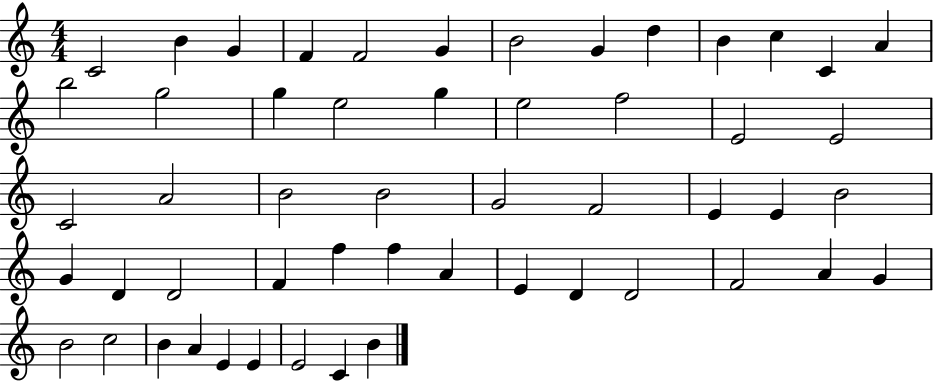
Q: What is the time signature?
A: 4/4